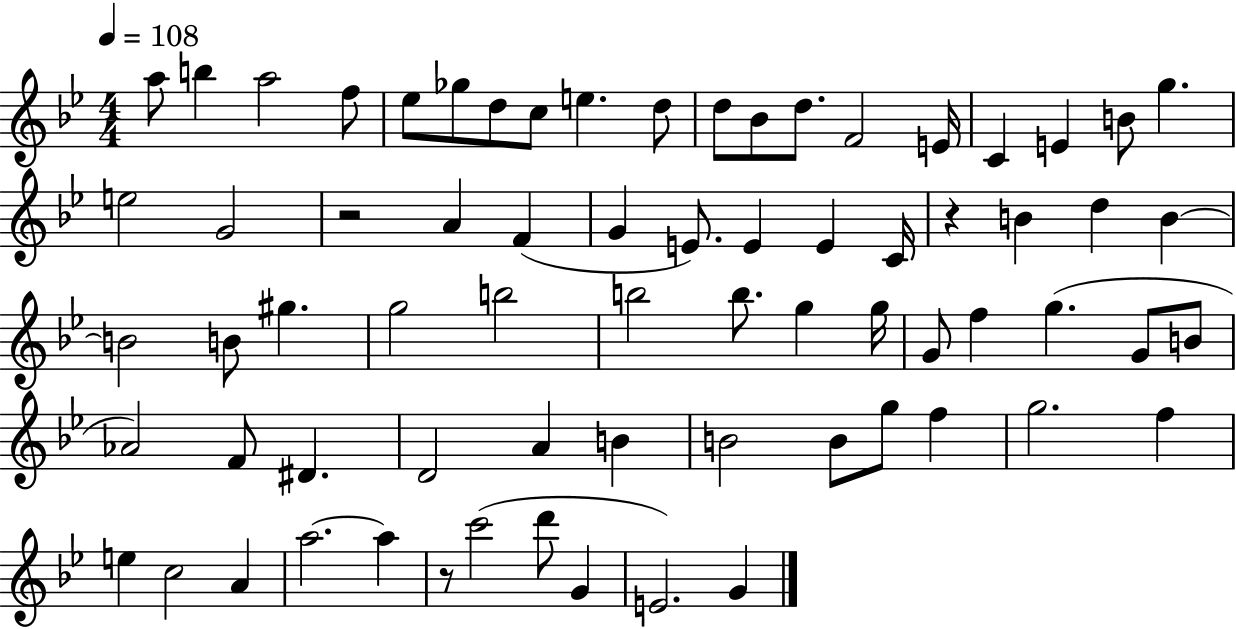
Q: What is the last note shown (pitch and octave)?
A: G4